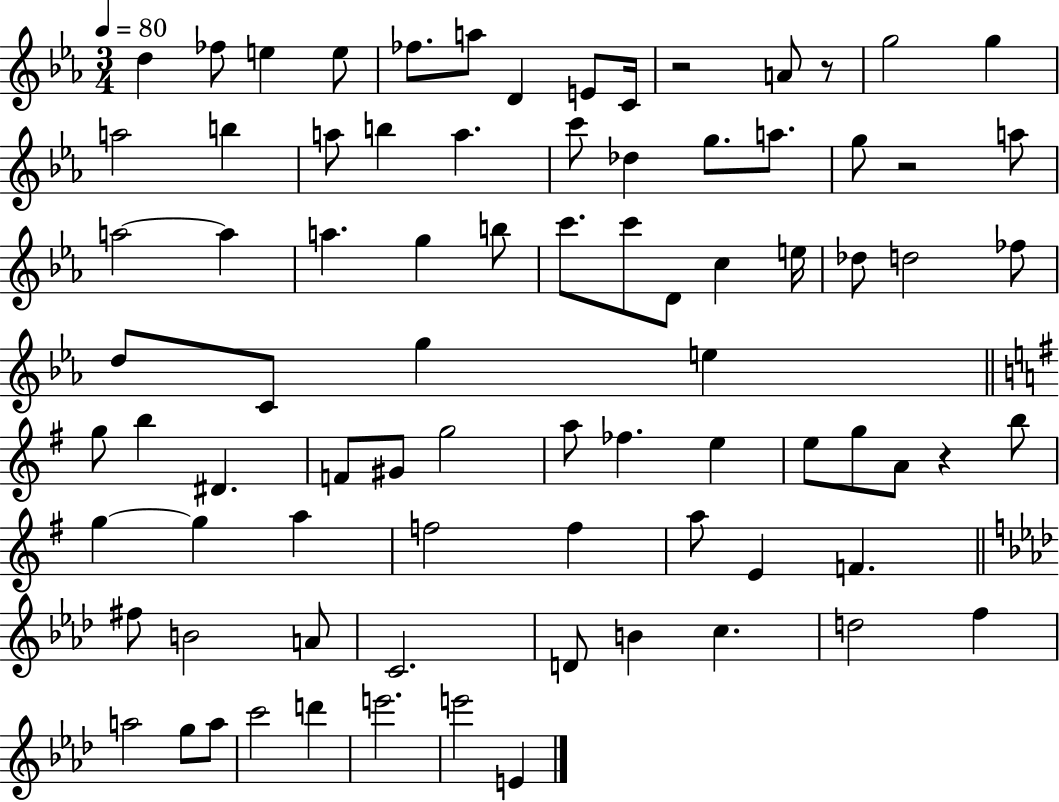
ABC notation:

X:1
T:
M:3/4
L:1/8
Q:1/4=80
K:Eb
d2 _f =e2 =e | _f3/2 =a D2 =E C/2 | z4 =A z | g4 g2 |
=a4 =b2 | =a =b2 =a3 | c' _d2 g3/2 =a3/2 | g z4 =a |
=a4- =a2 | =a3 g2 =b | c'3/2 c' D c2 =e/2 | _d =d4 _f |
d C g2 =e2 ||
K:Em
g b2 ^D3 | =F ^G =g4 | a _f3 e2 | e g A z2 b |
g2- g2 a2 | =f4 =f2 | a E2 =F3 ||
K:Ab
^f =B4 =A | C6 | =D =B2 c3 | =d4 f2 |
=a4 g =a | c'4 =d'2 | =e'6 | =e'4 =E2 |]